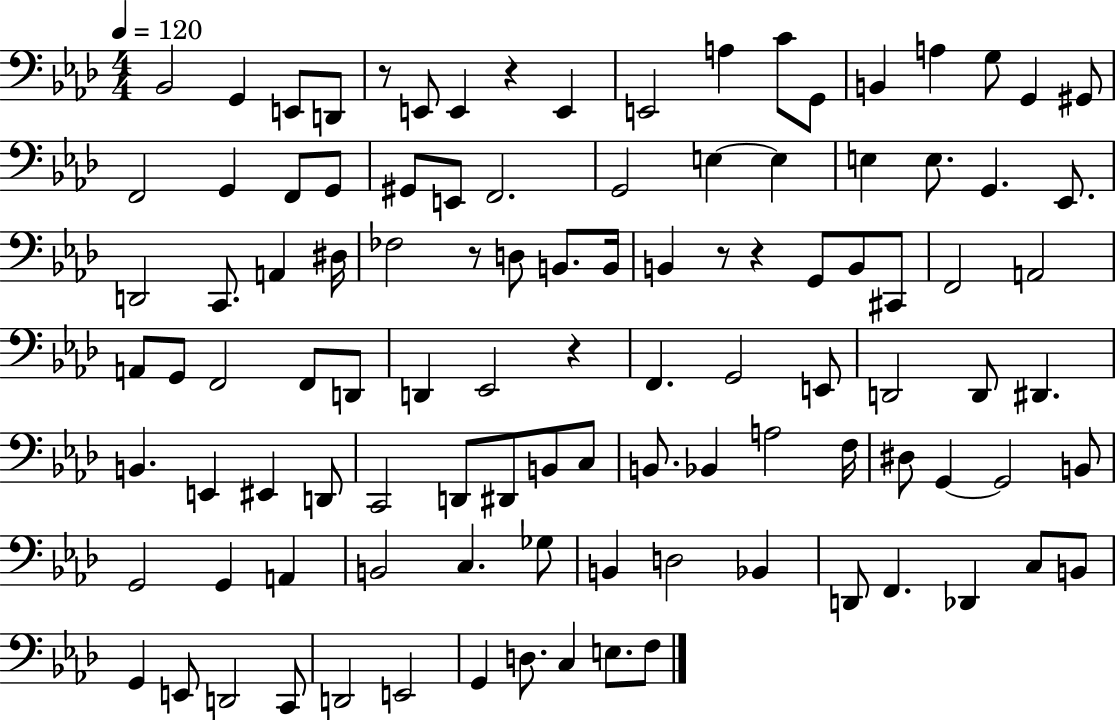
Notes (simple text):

Bb2/h G2/q E2/e D2/e R/e E2/e E2/q R/q E2/q E2/h A3/q C4/e G2/e B2/q A3/q G3/e G2/q G#2/e F2/h G2/q F2/e G2/e G#2/e E2/e F2/h. G2/h E3/q E3/q E3/q E3/e. G2/q. Eb2/e. D2/h C2/e. A2/q D#3/s Fb3/h R/e D3/e B2/e. B2/s B2/q R/e R/q G2/e B2/e C#2/e F2/h A2/h A2/e G2/e F2/h F2/e D2/e D2/q Eb2/h R/q F2/q. G2/h E2/e D2/h D2/e D#2/q. B2/q. E2/q E#2/q D2/e C2/h D2/e D#2/e B2/e C3/e B2/e. Bb2/q A3/h F3/s D#3/e G2/q G2/h B2/e G2/h G2/q A2/q B2/h C3/q. Gb3/e B2/q D3/h Bb2/q D2/e F2/q. Db2/q C3/e B2/e G2/q E2/e D2/h C2/e D2/h E2/h G2/q D3/e. C3/q E3/e. F3/e